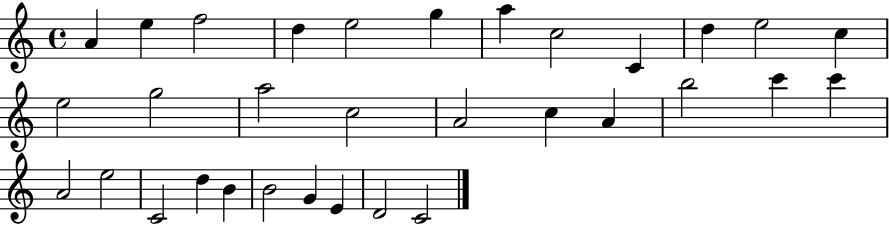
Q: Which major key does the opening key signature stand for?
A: C major